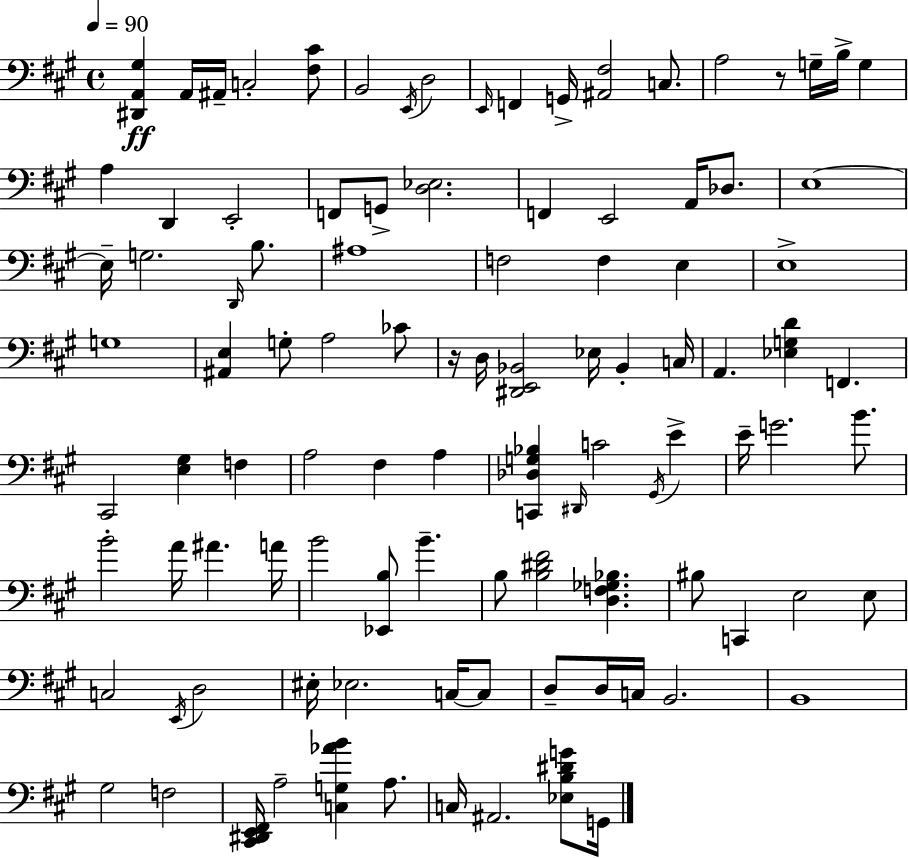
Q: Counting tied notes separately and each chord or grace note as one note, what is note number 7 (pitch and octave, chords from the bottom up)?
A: E2